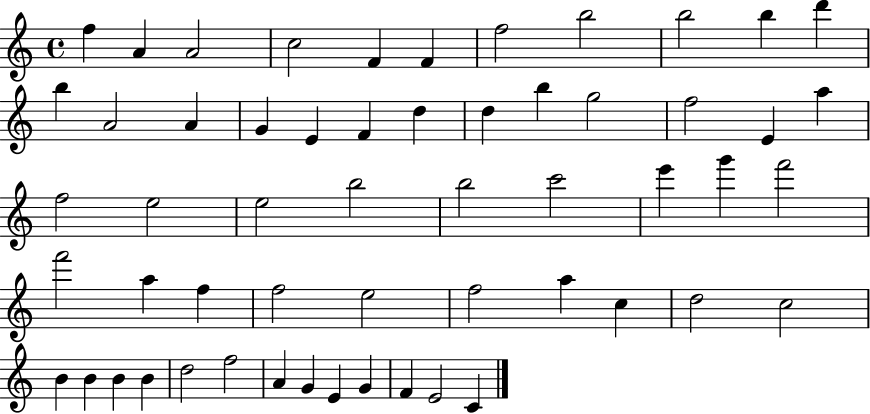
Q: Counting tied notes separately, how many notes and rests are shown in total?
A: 56